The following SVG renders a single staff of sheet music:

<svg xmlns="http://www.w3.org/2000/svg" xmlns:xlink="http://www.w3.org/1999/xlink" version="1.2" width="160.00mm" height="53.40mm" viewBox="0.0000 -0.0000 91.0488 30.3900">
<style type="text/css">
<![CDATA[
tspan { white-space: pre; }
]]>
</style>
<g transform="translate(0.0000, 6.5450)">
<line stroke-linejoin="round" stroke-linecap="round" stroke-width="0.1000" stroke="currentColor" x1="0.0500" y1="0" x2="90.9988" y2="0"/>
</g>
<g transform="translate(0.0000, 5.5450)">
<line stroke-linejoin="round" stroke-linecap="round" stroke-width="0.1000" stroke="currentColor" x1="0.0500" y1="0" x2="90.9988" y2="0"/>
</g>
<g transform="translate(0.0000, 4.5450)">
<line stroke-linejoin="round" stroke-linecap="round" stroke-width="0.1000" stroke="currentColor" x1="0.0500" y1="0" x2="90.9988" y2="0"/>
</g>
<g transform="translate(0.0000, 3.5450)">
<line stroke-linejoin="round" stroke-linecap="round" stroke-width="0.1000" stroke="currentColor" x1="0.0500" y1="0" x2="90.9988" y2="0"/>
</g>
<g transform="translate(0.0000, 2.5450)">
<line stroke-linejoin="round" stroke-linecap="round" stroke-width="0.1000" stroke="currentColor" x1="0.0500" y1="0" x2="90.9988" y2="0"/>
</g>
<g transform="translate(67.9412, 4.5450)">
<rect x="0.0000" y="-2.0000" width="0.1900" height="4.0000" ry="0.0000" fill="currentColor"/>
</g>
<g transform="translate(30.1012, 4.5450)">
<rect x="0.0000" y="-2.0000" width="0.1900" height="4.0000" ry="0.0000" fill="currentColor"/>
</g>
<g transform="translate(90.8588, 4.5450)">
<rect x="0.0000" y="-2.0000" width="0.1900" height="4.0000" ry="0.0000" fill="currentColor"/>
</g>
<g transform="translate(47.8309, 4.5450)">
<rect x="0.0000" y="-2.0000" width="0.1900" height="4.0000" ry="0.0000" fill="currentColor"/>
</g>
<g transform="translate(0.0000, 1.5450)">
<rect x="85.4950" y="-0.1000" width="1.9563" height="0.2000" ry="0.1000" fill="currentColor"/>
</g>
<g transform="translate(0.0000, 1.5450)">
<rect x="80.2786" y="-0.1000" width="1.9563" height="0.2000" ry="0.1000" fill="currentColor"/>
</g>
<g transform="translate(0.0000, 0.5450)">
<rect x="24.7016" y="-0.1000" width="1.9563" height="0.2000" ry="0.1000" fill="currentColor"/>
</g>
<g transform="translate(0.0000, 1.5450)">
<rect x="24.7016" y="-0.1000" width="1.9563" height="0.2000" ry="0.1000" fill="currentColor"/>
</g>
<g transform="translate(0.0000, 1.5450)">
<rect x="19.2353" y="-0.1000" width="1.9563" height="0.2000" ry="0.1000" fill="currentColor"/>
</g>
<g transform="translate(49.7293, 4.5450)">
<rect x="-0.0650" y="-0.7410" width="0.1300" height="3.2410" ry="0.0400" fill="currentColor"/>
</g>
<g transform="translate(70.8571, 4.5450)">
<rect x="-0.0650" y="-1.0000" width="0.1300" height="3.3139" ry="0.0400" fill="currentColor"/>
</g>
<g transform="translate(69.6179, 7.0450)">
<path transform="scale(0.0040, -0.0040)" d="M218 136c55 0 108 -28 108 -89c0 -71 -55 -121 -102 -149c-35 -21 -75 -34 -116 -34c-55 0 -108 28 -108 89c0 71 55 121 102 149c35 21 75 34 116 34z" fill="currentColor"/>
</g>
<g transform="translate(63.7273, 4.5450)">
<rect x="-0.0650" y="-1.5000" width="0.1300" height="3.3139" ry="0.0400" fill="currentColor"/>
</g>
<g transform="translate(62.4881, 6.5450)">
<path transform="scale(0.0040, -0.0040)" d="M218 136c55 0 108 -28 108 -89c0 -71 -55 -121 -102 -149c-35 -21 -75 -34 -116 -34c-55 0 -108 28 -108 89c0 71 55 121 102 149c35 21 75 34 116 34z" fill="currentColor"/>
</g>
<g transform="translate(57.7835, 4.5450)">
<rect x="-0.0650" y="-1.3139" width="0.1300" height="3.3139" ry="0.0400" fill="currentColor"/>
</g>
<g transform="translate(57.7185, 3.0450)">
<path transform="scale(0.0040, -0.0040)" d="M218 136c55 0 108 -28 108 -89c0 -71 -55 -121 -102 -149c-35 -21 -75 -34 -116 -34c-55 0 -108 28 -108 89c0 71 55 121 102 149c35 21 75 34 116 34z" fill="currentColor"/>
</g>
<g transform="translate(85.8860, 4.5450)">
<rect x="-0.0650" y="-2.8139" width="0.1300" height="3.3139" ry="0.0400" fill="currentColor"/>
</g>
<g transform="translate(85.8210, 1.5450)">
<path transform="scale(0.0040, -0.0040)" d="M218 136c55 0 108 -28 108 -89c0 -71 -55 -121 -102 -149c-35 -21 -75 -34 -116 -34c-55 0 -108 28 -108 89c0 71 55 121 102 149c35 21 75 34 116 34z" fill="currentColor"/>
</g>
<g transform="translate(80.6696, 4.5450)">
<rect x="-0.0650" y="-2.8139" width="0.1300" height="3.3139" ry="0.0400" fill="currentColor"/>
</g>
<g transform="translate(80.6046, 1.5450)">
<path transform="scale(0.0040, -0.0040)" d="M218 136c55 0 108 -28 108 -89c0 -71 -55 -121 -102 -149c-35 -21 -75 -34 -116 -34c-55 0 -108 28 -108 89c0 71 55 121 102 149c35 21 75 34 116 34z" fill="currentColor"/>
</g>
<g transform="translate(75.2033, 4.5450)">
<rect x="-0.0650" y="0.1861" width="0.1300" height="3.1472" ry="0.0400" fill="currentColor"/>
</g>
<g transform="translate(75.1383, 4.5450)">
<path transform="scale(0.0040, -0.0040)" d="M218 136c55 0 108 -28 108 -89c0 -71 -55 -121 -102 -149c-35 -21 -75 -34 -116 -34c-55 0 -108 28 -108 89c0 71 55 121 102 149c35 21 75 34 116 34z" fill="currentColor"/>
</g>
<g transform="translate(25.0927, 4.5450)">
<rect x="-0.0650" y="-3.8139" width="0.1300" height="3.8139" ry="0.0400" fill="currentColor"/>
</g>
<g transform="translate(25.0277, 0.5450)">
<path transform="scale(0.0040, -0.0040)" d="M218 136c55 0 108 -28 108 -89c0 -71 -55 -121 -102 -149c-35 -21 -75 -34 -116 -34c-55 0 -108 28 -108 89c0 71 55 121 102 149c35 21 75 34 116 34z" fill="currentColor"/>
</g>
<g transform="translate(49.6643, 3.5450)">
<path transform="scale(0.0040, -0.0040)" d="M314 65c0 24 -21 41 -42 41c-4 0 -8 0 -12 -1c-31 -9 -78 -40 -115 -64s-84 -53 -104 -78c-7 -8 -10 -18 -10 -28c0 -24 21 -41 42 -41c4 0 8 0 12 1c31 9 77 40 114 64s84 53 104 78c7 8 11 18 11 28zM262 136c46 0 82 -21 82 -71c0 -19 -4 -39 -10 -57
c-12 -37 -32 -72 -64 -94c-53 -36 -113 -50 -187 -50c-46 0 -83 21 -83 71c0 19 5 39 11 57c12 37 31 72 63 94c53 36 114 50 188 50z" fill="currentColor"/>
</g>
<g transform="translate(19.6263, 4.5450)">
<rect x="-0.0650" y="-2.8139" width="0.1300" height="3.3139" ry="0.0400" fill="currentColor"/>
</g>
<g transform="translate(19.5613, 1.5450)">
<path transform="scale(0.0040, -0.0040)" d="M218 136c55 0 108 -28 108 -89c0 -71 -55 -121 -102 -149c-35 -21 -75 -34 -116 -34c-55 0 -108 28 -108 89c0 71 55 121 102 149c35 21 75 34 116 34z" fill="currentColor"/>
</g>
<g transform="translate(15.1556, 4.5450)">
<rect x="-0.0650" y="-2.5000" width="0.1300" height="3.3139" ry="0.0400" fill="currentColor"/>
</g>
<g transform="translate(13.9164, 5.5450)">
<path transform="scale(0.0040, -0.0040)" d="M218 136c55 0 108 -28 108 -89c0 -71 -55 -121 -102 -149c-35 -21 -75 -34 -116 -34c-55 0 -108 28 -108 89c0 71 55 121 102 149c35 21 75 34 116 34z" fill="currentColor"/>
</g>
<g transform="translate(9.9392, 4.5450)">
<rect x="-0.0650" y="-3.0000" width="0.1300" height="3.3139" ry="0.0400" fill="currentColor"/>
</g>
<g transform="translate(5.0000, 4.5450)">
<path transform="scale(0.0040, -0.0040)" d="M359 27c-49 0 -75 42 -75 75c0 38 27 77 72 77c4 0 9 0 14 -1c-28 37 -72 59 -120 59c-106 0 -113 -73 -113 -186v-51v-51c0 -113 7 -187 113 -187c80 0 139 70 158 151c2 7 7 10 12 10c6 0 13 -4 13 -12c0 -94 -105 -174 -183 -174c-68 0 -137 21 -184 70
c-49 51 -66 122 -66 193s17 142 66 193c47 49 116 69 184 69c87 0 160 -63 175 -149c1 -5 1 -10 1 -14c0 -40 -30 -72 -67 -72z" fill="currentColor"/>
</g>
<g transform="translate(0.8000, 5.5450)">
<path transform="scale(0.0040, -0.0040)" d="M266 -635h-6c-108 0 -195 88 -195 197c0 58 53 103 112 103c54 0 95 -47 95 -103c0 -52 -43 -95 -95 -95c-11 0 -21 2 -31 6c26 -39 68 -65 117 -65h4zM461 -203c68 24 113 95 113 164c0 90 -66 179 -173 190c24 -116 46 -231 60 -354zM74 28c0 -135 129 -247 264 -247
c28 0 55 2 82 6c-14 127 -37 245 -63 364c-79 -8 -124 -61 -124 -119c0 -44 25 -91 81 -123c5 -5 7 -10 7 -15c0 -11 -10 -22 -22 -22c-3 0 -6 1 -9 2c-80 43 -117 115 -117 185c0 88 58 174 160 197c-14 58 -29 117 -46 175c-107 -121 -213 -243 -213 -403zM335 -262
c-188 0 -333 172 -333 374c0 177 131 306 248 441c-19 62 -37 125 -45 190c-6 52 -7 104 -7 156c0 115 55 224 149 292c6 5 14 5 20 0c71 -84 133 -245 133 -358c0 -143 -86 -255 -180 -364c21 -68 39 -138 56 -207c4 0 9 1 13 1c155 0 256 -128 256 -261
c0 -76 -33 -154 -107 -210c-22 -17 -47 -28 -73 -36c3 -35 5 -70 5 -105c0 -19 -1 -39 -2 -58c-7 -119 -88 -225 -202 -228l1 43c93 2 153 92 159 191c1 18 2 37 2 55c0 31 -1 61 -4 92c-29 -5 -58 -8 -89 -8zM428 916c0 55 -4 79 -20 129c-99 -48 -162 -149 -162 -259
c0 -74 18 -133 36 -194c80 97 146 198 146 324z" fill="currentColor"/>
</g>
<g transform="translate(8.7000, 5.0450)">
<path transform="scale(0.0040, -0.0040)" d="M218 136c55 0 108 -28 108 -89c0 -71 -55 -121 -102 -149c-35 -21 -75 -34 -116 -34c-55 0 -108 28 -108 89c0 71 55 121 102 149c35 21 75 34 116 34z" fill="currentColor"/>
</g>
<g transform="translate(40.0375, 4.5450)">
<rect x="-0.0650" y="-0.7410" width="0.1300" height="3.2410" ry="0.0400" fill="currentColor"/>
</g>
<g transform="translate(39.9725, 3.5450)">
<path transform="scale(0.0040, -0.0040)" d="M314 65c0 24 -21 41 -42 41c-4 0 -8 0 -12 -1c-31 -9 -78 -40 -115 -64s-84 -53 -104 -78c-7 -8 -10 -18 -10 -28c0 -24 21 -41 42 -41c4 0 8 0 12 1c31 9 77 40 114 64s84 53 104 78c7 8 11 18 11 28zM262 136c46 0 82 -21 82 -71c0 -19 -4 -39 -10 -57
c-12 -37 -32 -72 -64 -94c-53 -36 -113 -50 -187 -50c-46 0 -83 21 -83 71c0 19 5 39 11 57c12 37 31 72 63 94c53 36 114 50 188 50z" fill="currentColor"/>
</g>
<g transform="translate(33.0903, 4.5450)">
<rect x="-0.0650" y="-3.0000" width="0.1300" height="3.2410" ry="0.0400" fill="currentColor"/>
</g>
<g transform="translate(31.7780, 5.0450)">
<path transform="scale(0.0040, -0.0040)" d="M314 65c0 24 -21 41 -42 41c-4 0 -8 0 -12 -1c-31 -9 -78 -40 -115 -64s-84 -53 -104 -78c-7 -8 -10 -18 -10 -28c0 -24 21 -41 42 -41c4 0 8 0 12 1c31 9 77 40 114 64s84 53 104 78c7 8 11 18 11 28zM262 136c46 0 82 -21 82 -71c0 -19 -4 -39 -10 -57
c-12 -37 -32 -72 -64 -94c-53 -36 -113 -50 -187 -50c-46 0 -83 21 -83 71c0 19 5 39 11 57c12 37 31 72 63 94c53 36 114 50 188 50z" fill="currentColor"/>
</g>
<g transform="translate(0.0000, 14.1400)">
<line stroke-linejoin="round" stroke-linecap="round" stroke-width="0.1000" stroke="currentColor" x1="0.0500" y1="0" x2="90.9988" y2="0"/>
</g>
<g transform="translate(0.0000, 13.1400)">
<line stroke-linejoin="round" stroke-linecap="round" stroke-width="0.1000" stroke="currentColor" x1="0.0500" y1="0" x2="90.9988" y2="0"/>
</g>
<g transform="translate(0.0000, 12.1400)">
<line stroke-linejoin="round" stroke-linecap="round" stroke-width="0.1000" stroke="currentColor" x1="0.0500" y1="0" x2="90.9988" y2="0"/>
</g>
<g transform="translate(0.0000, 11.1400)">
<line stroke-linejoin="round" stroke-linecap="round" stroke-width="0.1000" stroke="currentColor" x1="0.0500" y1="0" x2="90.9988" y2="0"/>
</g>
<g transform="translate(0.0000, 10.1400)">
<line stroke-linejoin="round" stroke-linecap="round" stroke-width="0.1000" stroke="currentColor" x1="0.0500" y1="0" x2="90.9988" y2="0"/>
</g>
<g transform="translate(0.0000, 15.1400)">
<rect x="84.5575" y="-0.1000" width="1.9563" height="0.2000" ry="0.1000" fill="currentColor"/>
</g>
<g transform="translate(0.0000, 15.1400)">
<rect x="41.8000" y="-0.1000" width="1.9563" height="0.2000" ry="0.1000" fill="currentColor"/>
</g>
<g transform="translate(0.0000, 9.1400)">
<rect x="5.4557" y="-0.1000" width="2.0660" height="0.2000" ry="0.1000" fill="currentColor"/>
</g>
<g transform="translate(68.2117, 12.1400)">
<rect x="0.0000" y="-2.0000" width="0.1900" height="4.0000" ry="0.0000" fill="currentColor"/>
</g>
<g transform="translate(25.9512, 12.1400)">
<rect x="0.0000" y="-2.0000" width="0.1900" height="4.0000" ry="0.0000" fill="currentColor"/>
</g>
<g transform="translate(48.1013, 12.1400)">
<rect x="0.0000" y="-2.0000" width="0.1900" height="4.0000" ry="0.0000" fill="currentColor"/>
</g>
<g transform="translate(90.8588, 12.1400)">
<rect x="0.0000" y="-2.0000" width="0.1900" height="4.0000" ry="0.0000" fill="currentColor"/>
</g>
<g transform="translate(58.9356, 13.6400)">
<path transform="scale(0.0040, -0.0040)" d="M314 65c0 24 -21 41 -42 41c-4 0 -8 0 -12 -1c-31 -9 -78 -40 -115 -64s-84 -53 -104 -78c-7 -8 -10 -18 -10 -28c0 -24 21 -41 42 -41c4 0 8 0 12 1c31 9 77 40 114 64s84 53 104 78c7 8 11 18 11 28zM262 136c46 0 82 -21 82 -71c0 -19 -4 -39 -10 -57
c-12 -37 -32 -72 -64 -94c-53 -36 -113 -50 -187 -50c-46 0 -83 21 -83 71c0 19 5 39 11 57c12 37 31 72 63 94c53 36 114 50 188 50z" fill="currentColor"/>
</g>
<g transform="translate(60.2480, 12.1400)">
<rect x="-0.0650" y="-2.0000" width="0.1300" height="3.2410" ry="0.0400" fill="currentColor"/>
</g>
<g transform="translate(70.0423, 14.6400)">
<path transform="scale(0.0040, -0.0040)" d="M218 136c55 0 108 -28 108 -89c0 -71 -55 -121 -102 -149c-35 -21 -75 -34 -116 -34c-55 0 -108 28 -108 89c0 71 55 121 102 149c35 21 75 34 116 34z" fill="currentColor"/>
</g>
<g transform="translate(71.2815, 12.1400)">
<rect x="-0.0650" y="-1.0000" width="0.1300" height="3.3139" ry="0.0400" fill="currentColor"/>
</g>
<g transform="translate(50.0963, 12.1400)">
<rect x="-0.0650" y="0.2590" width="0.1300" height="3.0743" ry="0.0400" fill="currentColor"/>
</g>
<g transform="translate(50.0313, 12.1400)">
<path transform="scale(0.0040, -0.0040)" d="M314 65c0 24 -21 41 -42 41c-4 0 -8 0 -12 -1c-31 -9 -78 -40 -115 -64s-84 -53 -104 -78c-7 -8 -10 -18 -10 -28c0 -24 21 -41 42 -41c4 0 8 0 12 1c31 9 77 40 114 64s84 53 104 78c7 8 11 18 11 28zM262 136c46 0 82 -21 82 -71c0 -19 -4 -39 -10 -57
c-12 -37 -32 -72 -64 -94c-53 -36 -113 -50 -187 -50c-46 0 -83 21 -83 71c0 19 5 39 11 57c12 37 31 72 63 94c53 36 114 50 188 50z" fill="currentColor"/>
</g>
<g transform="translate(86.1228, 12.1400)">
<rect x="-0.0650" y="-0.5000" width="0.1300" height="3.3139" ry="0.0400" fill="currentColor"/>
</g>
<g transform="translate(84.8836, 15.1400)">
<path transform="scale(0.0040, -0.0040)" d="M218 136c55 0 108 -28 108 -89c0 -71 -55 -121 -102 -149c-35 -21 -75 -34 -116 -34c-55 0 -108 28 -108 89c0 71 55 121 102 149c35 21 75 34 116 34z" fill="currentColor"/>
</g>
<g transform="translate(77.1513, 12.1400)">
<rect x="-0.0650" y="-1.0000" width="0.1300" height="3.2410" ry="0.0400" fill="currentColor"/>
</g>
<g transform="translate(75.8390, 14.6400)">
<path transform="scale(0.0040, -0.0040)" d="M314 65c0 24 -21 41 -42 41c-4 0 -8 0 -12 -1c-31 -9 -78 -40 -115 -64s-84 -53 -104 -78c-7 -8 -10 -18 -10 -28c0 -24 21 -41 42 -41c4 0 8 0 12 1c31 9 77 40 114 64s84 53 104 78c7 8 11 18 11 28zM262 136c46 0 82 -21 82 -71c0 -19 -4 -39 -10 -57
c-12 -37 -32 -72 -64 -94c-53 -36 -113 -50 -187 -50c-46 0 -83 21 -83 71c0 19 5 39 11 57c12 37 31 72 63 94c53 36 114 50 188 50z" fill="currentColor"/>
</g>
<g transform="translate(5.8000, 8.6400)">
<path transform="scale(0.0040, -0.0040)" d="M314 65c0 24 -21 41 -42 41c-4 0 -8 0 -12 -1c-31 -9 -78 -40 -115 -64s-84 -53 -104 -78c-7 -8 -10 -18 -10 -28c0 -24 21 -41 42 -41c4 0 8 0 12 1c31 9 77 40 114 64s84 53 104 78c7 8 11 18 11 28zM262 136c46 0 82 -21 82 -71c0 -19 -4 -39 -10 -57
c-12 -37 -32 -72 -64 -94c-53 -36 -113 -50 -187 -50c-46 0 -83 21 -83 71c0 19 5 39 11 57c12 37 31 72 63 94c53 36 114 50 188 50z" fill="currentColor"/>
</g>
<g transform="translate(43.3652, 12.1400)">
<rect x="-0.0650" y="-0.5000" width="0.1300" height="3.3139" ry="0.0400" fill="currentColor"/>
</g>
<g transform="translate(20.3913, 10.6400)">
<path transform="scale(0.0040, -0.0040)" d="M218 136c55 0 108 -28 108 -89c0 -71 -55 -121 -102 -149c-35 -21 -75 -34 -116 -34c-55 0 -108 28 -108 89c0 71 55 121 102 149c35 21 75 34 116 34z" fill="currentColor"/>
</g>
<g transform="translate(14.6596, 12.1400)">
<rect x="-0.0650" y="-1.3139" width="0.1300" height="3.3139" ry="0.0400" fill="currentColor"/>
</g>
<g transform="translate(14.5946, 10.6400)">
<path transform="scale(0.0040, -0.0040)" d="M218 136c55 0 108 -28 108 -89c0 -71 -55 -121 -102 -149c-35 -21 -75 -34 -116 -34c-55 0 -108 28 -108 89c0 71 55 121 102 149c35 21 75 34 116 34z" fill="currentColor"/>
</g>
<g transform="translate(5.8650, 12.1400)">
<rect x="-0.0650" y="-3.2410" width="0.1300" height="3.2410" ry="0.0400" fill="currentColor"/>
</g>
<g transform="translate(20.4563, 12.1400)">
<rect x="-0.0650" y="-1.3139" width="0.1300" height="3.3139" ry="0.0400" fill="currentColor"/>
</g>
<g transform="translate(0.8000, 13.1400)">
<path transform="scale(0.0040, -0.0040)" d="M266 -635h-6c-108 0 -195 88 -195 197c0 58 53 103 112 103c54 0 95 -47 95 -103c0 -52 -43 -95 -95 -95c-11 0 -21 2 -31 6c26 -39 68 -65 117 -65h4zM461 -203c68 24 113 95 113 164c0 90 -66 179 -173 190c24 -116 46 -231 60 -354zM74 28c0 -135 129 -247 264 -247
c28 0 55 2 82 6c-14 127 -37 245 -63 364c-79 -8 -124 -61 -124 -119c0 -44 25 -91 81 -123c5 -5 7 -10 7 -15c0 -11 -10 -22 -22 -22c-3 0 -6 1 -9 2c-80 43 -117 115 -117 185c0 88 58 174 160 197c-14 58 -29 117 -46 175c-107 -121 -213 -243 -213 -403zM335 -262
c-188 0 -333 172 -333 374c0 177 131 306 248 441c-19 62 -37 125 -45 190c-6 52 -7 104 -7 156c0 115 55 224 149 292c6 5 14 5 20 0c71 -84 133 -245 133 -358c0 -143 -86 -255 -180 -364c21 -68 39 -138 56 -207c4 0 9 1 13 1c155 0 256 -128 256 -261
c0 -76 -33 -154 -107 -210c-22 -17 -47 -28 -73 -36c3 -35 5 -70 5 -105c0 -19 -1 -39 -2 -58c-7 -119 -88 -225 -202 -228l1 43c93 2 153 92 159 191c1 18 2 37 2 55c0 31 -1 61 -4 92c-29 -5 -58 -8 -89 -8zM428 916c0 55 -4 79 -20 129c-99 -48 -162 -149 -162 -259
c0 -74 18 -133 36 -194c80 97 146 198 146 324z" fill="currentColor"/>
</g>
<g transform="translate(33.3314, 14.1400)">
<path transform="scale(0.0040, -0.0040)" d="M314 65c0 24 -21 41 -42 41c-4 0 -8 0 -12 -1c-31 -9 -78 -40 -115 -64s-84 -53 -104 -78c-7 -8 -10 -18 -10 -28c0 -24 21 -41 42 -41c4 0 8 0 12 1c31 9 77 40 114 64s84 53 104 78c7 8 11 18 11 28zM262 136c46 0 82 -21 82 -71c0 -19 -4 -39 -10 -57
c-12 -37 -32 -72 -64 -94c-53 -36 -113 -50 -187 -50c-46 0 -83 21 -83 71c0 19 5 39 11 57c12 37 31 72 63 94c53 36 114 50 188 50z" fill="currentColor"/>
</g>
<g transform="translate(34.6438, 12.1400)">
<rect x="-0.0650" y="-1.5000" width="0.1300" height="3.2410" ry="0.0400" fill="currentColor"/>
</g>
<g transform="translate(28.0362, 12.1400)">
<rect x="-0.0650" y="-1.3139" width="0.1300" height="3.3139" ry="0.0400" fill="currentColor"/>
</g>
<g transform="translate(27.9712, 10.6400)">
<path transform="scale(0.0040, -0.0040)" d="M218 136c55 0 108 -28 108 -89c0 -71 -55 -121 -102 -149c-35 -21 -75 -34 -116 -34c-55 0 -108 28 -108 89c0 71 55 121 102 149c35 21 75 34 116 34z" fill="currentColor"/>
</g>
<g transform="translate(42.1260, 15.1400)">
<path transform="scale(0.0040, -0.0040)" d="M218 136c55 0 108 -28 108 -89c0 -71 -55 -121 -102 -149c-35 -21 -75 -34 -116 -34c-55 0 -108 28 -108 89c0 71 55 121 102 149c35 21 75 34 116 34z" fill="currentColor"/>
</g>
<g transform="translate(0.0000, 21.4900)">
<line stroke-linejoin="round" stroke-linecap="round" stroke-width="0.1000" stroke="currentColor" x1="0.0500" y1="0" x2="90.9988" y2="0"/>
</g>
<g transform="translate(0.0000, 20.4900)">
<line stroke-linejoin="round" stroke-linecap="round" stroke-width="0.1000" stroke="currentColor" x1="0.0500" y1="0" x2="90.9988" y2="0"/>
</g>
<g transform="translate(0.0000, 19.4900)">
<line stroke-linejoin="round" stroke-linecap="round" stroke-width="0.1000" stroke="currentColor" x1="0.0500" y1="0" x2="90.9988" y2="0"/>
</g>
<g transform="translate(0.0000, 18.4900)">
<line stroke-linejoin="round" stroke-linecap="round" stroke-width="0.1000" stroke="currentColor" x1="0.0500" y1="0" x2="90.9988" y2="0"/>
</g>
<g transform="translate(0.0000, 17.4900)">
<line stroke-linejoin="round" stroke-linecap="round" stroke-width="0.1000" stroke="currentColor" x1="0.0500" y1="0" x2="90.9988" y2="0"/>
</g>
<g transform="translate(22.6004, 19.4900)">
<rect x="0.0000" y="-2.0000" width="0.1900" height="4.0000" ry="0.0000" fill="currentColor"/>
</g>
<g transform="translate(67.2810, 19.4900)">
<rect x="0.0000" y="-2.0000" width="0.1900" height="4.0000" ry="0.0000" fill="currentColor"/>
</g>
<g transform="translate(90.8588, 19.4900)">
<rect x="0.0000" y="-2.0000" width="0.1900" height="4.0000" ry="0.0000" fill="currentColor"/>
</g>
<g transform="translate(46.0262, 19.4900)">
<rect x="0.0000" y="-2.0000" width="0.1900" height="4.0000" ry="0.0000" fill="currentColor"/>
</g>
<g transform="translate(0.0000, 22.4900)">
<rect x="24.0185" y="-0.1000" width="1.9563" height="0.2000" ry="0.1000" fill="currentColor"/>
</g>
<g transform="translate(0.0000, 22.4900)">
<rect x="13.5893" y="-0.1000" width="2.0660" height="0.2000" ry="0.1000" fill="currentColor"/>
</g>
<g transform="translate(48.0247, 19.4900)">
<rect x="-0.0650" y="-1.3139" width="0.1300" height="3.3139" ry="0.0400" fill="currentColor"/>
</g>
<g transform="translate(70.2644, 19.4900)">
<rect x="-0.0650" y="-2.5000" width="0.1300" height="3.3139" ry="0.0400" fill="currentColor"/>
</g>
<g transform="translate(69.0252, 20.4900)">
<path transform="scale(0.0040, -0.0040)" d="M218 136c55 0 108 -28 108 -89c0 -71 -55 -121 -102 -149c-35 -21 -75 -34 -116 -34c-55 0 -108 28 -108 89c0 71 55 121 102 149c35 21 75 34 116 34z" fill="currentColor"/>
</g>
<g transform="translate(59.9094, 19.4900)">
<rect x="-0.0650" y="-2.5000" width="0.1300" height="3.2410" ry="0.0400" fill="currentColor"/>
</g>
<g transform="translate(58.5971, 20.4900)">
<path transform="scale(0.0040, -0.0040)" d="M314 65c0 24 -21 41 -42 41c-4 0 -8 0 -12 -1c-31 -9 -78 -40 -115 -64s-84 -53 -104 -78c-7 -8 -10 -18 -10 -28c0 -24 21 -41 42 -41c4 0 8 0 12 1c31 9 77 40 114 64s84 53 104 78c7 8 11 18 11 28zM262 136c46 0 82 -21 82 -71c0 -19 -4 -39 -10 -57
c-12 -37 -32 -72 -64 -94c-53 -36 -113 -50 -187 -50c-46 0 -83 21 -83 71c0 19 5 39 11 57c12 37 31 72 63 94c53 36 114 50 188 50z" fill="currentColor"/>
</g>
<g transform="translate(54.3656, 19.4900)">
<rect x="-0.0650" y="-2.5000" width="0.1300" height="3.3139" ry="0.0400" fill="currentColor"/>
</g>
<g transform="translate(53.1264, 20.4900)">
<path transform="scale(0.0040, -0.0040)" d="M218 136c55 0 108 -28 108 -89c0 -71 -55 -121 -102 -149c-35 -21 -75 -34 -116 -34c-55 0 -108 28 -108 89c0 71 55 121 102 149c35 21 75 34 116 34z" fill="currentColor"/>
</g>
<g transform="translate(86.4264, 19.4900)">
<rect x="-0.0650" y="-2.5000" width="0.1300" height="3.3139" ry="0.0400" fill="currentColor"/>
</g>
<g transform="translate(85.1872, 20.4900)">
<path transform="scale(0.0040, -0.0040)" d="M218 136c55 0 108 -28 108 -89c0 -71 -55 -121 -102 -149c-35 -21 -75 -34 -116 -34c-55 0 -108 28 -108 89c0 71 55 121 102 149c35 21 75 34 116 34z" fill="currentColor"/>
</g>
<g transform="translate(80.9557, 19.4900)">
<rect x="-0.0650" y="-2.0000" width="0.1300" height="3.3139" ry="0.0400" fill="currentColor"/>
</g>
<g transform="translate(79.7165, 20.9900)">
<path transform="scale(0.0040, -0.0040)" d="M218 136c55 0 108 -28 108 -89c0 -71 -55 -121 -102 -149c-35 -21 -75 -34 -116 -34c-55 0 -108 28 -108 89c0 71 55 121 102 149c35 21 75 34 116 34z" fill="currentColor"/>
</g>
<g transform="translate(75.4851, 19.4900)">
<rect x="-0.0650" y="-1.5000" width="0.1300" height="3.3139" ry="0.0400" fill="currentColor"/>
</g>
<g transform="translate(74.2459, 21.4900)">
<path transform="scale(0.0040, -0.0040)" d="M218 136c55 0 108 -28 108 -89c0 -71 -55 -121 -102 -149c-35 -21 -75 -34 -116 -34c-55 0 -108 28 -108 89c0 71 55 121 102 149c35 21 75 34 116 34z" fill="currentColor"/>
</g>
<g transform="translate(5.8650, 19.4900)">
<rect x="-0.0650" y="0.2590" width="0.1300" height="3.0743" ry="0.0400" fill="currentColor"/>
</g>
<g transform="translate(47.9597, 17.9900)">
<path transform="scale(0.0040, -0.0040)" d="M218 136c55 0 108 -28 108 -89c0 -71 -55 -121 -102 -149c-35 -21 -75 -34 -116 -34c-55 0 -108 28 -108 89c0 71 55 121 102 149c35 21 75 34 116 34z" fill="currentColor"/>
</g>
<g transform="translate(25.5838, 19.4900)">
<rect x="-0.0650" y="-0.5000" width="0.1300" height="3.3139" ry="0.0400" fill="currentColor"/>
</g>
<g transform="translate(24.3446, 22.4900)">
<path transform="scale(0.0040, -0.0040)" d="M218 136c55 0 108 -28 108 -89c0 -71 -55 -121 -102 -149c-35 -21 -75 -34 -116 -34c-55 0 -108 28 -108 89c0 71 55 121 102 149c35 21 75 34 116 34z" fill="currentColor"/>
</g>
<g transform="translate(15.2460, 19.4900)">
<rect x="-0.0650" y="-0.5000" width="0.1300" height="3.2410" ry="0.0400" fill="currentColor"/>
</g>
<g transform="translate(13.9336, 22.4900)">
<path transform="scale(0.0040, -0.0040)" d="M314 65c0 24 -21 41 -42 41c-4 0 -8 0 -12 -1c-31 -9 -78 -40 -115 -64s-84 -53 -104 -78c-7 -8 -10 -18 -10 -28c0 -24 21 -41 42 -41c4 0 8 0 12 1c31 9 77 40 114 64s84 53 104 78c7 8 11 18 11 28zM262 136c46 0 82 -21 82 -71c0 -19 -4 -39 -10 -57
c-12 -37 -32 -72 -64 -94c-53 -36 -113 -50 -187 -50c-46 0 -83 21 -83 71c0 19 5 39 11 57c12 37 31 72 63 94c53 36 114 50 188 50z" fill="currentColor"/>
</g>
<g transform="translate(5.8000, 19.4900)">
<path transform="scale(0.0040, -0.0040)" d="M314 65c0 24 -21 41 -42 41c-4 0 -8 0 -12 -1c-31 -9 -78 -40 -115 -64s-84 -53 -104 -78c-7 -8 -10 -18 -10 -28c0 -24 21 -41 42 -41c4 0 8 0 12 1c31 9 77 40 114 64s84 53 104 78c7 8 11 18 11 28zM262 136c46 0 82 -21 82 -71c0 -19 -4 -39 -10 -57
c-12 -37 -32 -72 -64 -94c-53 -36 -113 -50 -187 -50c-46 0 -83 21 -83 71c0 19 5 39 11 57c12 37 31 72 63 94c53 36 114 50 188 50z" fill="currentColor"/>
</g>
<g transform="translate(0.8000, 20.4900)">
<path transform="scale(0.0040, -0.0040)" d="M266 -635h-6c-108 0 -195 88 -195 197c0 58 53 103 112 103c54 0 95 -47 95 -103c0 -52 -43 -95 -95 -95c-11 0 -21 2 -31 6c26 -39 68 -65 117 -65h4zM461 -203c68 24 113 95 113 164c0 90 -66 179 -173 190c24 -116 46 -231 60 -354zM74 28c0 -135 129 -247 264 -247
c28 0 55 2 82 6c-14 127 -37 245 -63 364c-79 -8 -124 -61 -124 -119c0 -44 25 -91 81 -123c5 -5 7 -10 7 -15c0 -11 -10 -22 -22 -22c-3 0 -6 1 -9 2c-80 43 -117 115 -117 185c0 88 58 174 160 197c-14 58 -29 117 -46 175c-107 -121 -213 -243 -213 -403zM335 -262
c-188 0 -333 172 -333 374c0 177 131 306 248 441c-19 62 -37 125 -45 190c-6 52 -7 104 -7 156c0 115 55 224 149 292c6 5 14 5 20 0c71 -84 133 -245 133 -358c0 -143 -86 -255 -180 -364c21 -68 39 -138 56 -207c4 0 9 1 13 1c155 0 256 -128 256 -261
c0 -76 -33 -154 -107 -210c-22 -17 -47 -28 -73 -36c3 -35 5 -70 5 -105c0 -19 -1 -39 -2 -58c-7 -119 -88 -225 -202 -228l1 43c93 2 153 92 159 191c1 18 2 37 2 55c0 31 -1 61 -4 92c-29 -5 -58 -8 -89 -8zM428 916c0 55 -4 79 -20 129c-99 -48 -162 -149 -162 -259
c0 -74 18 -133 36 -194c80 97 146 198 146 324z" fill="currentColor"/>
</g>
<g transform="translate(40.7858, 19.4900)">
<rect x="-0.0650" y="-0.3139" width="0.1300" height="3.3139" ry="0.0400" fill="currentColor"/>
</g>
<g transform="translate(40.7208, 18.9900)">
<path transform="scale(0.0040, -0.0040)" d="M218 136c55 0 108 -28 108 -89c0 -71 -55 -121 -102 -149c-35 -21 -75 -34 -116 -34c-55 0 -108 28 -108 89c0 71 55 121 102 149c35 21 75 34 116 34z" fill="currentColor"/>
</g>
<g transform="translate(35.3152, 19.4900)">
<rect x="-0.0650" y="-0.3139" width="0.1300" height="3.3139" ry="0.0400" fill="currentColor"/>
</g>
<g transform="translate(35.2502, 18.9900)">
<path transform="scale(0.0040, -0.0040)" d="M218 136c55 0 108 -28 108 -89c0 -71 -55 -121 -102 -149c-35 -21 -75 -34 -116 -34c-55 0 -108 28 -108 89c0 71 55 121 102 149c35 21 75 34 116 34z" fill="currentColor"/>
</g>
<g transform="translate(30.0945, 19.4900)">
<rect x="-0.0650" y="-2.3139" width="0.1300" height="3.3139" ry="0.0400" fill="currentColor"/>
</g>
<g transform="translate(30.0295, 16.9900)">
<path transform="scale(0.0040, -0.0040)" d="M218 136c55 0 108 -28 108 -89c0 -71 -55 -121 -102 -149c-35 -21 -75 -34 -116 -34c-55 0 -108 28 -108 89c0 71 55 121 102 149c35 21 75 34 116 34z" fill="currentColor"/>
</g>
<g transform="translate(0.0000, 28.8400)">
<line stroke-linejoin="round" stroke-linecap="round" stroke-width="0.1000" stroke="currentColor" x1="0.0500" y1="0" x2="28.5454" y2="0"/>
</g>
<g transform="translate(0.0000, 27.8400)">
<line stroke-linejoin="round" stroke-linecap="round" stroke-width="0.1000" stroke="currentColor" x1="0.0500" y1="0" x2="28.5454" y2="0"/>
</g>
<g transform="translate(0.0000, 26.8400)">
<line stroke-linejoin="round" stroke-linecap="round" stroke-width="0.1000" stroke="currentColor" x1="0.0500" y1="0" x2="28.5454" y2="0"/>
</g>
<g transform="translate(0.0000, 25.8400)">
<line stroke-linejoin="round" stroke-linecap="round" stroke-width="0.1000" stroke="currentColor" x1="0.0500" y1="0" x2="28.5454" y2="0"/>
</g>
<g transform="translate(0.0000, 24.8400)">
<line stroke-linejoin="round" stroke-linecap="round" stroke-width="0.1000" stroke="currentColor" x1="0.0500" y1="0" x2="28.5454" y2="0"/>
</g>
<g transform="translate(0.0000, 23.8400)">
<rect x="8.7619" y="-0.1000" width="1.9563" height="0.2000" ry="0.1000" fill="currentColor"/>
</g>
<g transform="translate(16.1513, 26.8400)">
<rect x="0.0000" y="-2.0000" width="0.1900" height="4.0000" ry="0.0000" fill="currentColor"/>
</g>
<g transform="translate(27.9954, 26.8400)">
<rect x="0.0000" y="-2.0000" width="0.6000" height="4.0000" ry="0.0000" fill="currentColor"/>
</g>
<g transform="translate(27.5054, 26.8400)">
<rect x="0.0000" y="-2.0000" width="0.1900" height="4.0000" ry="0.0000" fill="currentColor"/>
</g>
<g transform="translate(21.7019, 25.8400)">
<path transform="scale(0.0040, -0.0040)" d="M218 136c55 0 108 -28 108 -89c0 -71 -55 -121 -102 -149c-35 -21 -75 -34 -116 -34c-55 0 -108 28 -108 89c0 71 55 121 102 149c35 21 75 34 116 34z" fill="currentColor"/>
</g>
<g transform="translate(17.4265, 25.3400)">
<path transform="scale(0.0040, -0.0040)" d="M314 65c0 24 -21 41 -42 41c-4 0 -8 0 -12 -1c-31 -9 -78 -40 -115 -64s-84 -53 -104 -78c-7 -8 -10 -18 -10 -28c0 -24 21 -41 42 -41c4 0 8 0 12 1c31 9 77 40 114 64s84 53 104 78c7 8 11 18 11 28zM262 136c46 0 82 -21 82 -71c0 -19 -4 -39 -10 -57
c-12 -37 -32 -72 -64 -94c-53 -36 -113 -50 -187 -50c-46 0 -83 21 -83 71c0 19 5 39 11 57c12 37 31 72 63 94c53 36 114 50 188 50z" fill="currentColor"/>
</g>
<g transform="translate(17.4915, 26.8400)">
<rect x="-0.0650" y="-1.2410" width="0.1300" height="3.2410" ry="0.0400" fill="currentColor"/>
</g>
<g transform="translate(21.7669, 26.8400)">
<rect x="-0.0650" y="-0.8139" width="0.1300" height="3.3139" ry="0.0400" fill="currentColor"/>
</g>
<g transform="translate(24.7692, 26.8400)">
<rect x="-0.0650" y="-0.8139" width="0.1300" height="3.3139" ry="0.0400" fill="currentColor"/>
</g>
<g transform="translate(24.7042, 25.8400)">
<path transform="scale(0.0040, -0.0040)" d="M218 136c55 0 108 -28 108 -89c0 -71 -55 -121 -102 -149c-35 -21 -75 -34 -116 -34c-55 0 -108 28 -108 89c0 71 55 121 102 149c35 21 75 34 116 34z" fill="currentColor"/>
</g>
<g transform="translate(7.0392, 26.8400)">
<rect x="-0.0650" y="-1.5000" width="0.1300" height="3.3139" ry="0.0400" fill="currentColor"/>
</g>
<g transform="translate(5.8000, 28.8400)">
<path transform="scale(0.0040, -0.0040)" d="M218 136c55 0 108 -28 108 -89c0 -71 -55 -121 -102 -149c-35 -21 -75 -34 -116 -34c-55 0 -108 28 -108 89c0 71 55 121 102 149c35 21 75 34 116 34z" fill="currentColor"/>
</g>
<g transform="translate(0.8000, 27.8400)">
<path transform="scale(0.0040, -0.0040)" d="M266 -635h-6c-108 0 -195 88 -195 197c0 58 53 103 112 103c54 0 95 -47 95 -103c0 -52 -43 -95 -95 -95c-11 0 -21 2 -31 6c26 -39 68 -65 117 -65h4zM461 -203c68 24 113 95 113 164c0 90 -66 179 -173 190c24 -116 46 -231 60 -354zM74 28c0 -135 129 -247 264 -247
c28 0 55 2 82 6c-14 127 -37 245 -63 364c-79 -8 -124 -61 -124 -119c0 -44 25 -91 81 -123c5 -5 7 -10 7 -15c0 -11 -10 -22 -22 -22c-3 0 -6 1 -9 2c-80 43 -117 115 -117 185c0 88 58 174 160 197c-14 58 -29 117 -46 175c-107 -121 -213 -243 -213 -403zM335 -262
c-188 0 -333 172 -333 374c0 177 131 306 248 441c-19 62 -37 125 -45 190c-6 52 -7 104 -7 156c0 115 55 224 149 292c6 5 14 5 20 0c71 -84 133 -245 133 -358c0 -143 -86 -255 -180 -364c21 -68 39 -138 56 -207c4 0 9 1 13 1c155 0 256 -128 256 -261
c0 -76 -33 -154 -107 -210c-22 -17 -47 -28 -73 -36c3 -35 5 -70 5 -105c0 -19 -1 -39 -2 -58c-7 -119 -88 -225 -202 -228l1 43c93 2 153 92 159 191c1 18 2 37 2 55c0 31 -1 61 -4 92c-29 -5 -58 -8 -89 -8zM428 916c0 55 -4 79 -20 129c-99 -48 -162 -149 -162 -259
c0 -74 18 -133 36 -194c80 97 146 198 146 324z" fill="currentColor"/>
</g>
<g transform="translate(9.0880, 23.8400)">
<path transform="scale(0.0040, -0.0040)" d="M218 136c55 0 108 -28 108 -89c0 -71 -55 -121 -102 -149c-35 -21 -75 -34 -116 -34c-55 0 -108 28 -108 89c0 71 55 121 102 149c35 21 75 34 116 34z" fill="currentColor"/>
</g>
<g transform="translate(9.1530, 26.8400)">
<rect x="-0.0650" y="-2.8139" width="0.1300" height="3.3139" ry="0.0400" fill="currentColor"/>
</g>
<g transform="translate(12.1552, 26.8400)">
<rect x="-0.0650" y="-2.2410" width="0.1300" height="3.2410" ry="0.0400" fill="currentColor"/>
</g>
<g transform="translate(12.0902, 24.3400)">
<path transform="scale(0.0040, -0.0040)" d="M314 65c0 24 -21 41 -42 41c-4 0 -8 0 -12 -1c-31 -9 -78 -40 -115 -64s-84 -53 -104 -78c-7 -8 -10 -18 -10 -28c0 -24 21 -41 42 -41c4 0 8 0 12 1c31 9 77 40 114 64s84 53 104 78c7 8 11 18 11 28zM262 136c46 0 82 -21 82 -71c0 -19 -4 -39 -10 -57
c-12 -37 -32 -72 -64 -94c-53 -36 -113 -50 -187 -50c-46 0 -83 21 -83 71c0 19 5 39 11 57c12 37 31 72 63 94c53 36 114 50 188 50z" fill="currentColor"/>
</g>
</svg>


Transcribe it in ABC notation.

X:1
T:
M:C
L:1/8
K:C
A2 G2 a2 c'2 | A4 d4 | d4 e2 E2 | D2 B2 a2 a2 |
b4 e2 e2 | e2 E4 C2 | B4 F4 | D2 D4 C2 |
B4 C4 | C2 g2 c2 c2 | e2 G2 G4 | G2 E2 F2 G2 |
E2 a2 g4 | e4 d2 d2 |]